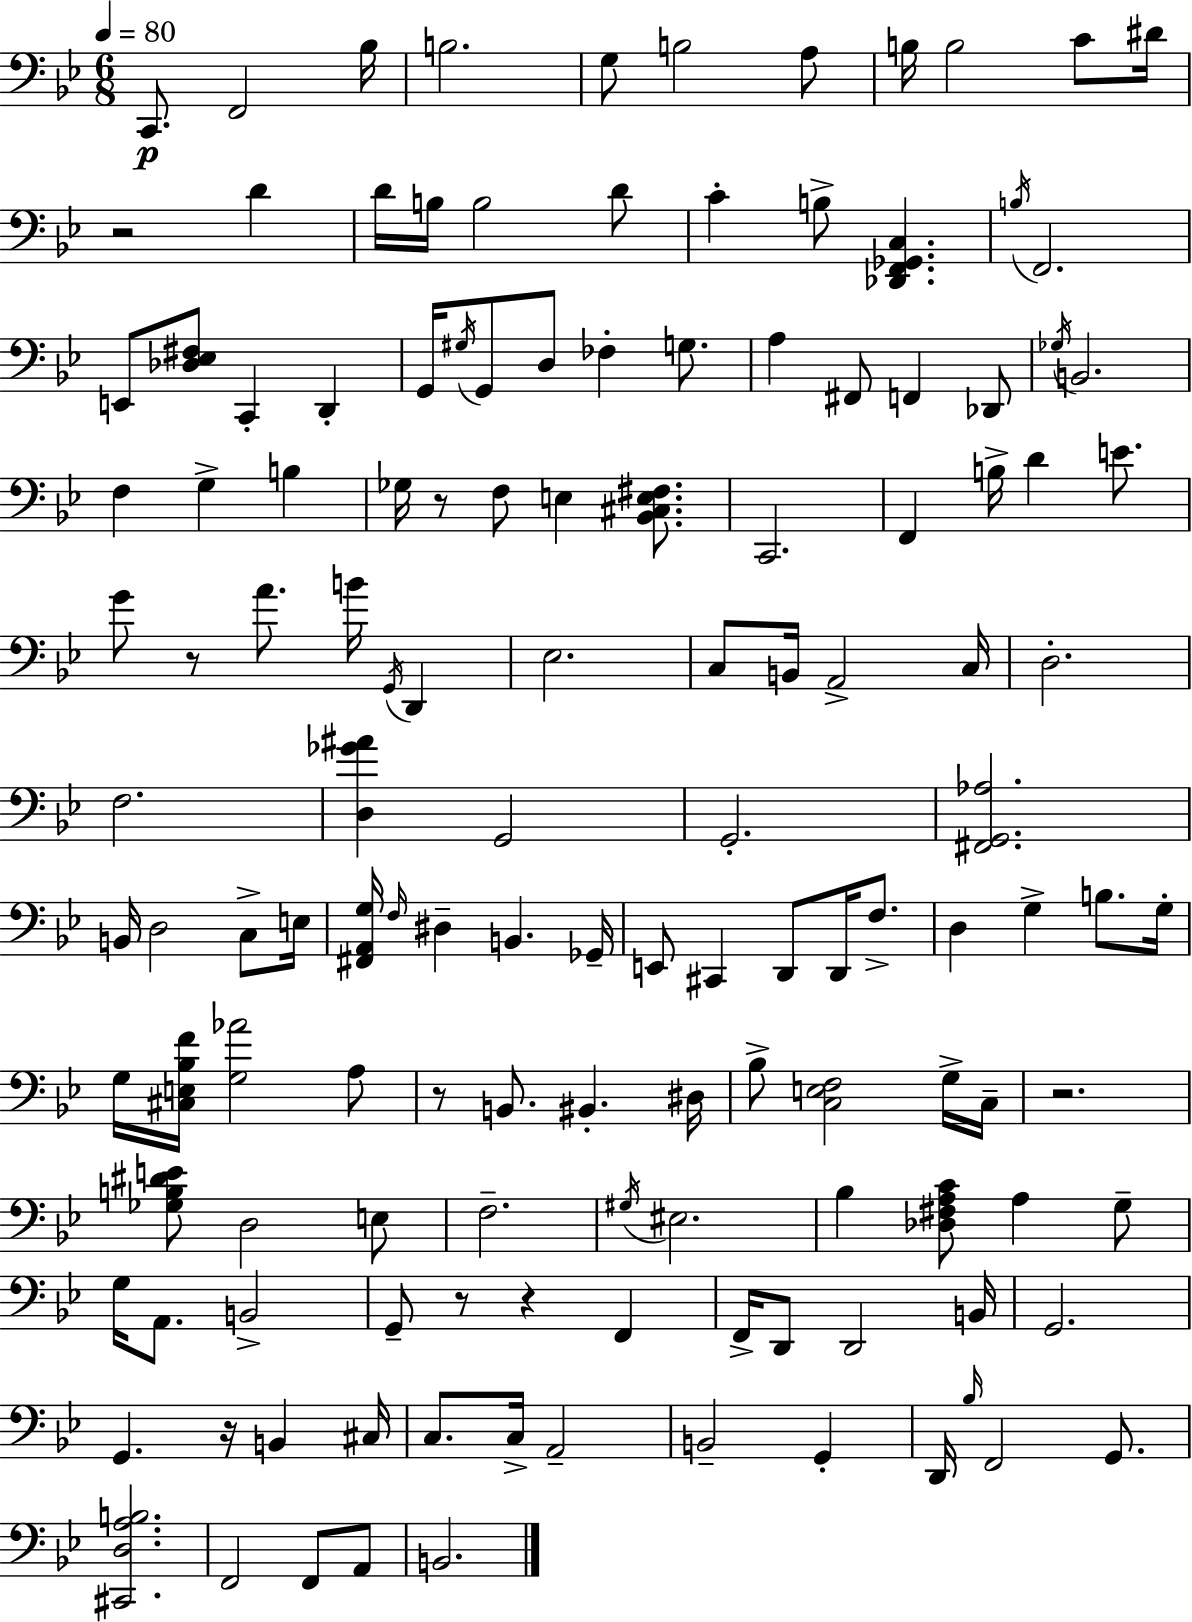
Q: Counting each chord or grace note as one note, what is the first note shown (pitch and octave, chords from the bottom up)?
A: C2